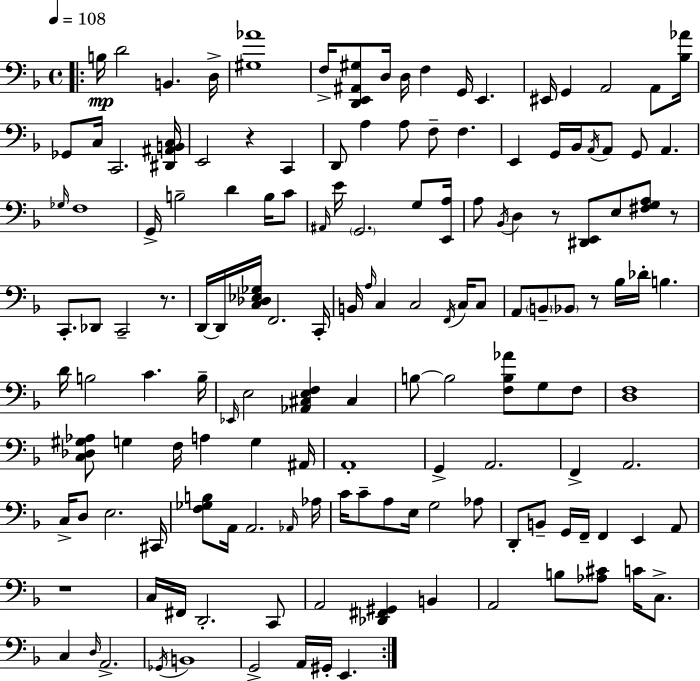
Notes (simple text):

B3/s D4/h B2/q. D3/s [G#3,Ab4]/w F3/s [D2,E2,A#2,G#3]/e D3/s D3/s F3/q G2/s E2/q. E#2/s G2/q A2/h A2/e [Bb3,Ab4]/s Gb2/e C3/s C2/h. [D#2,A#2,B2,C3]/s E2/h R/q C2/q D2/e A3/q A3/e F3/e F3/q. E2/q G2/s Bb2/s {A2/s} A2/e G2/e A2/q. {Gb3/s} F3/w G2/s B3/h D4/q B3/s C4/e {A#2/s} E4/s G2/h. G3/e [E2,A3]/s A3/e {Bb2/s} D3/q R/e [D#2,E2]/e E3/e [F#3,G3,A3]/e R/e C2/e. Db2/e C2/h R/e. D2/s D2/s [C3,Db3,Eb3,Gb3]/s F2/h. C2/s B2/s {A3/s} C3/q C3/h {F2/s} C3/s C3/e A2/e B2/e Bb2/e R/e Bb3/s Db4/s B3/q. D4/s B3/h C4/q. B3/s {Eb2/s} E3/h [Ab2,C#3,E3,F3]/q C#3/q B3/e B3/h [F3,B3,Ab4]/e G3/e F3/e [D3,F3]/w [C3,Db3,G#3,Ab3]/e G3/q F3/s A3/q G3/q A#2/s A2/w G2/q A2/h. F2/q A2/h. C3/s D3/e E3/h. C#2/s [F3,Gb3,B3]/e A2/s A2/h. {Ab2/s} Ab3/s C4/s C4/e A3/e E3/s G3/h Ab3/e D2/e B2/e G2/s F2/s F2/q E2/q A2/e R/w C3/s F#2/s D2/h. C2/e A2/h [Db2,F#2,G#2]/q B2/q A2/h B3/e [Ab3,C#4]/e C4/s C3/e. C3/q {D3/s} A2/h. {Gb2/s} B2/w G2/h A2/s G#2/s E2/q.